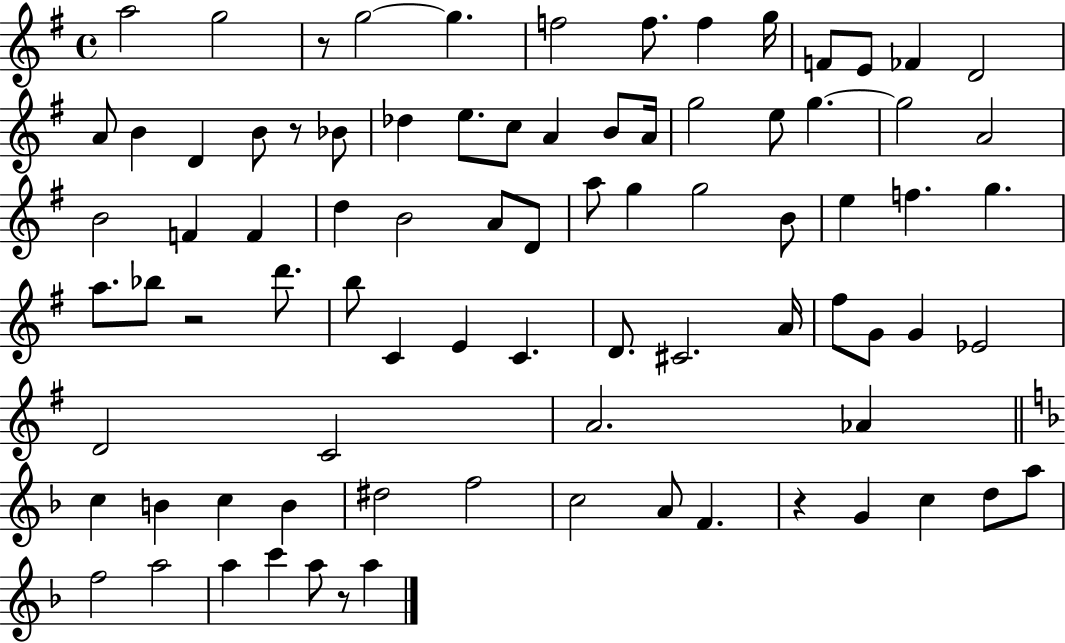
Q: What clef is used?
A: treble